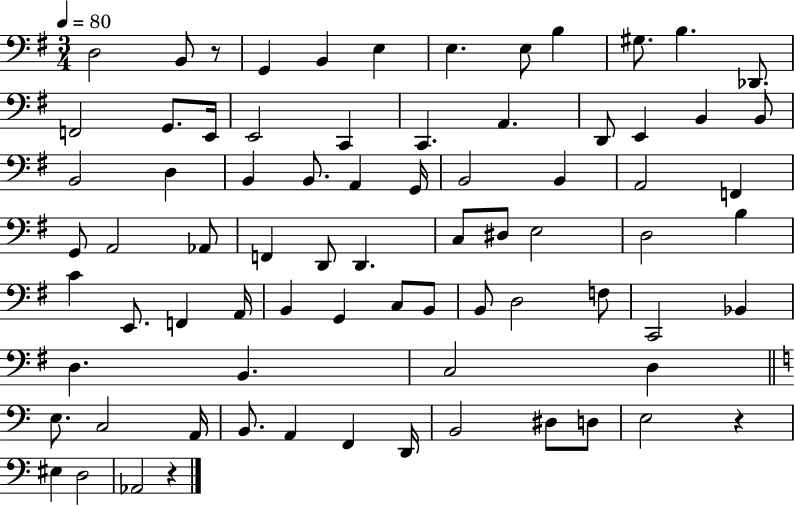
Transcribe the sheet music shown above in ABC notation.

X:1
T:
M:3/4
L:1/8
Q:1/4=80
K:G clef=bass
D,4 B,, z | G,,2 B,,2 E,2 | E,3 E, B,2 | ^G,3/2 B,3 _D,,3/2 |
=F,,4 G,,3/2 E,,/2 | E,,4 C,,2 | C,,3 A,,3 | D,, E,,2 B,,2 B,, |
B,,4 D,2 | B,,2 B,,3/2 A,,2 G,,/2 | B,,4 B,,2 | A,,4 =F,,2 |
G,, A,,4 _A,, | =F,,2 D,, D,,3 | C, ^D, E,4 | D,4 B,2 |
C2 E,,3/2 =F,,2 A,,/2 | B,,2 G,,2 C, B,, | B,, D,4 =F, | C,,4 _B,,2 |
D,3 B,,3 | C,4 D,2 ||
K:Am clef=bass
E,3/2 C,4 A,,/2 | B,,3/2 A,,2 F,,2 D,,/2 | B,,4 ^D, =D, | E,4 z2 |
^E,2 D,4 | _A,,4 z2 |]